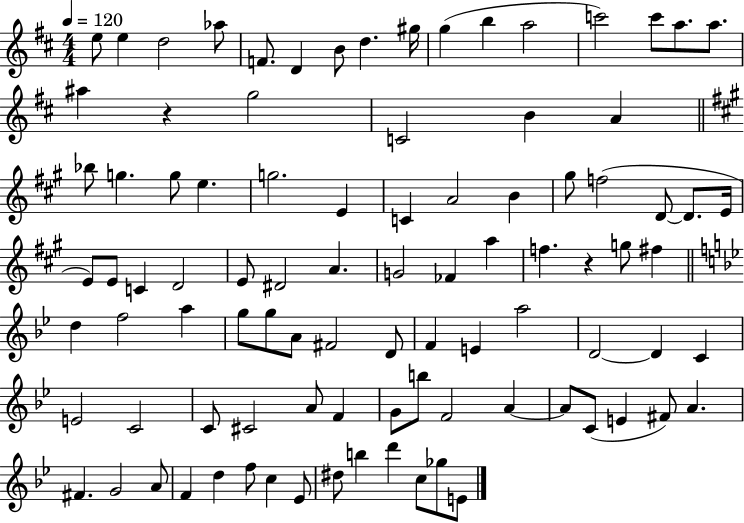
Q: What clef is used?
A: treble